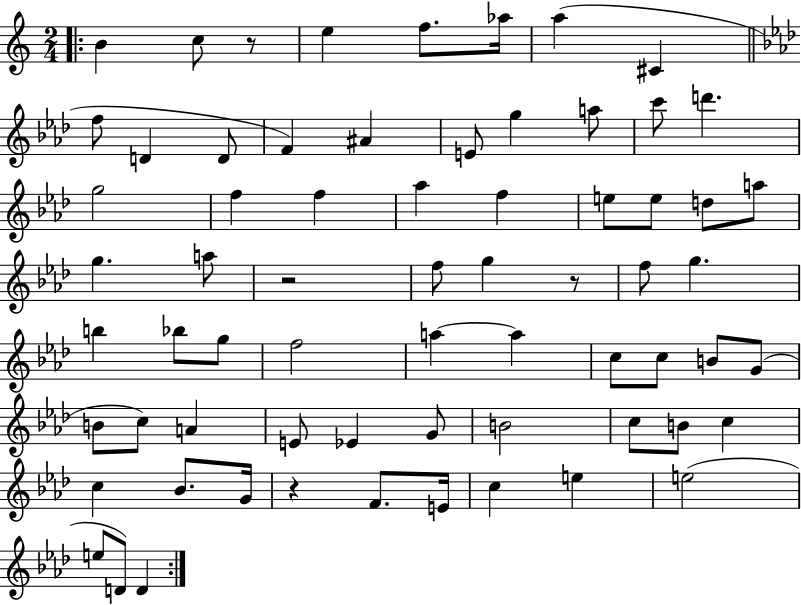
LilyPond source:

{
  \clef treble
  \numericTimeSignature
  \time 2/4
  \key c \major
  \repeat volta 2 { \bar ".|:" b'4 c''8 r8 | e''4 f''8. aes''16 | a''4( cis'4 | \bar "||" \break \key f \minor f''8 d'4 d'8 | f'4) ais'4 | e'8 g''4 a''8 | c'''8 d'''4. | \break g''2 | f''4 f''4 | aes''4 f''4 | e''8 e''8 d''8 a''8 | \break g''4. a''8 | r2 | f''8 g''4 r8 | f''8 g''4. | \break b''4 bes''8 g''8 | f''2 | a''4~ a''4 | c''8 c''8 b'8 g'8( | \break b'8 c''8) a'4 | e'8 ees'4 g'8 | b'2 | c''8 b'8 c''4 | \break c''4 bes'8. g'16 | r4 f'8. e'16 | c''4 e''4 | e''2( | \break e''8 d'8) d'4 | }
}